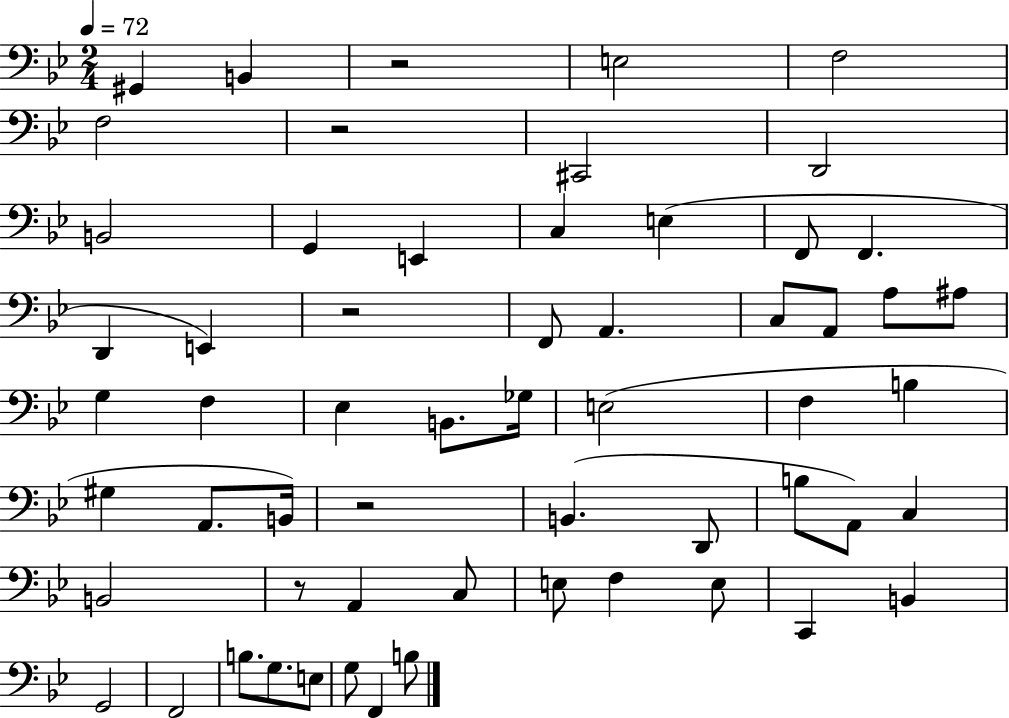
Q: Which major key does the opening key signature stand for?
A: Bb major